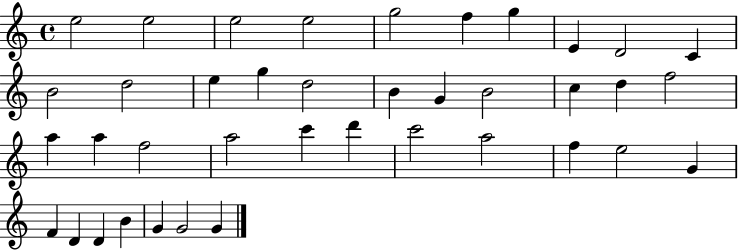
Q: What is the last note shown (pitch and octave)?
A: G4